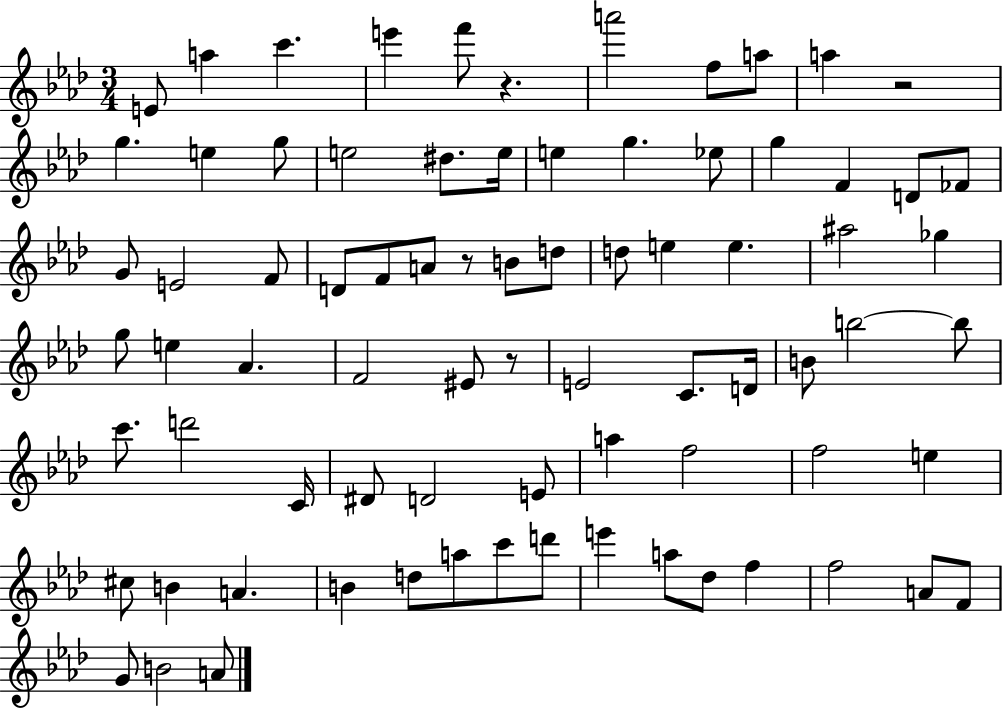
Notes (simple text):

E4/e A5/q C6/q. E6/q F6/e R/q. A6/h F5/e A5/e A5/q R/h G5/q. E5/q G5/e E5/h D#5/e. E5/s E5/q G5/q. Eb5/e G5/q F4/q D4/e Fb4/e G4/e E4/h F4/e D4/e F4/e A4/e R/e B4/e D5/e D5/e E5/q E5/q. A#5/h Gb5/q G5/e E5/q Ab4/q. F4/h E#4/e R/e E4/h C4/e. D4/s B4/e B5/h B5/e C6/e. D6/h C4/s D#4/e D4/h E4/e A5/q F5/h F5/h E5/q C#5/e B4/q A4/q. B4/q D5/e A5/e C6/e D6/e E6/q A5/e Db5/e F5/q F5/h A4/e F4/e G4/e B4/h A4/e